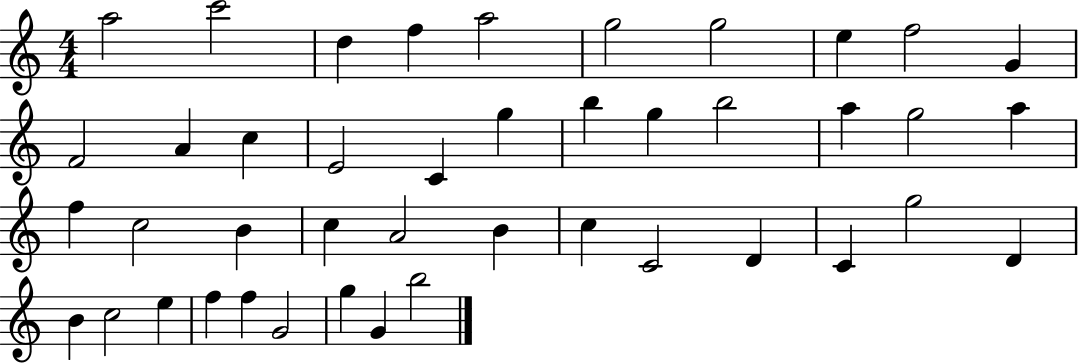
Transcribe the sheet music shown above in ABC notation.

X:1
T:
M:4/4
L:1/8
K:C
a4 c'4 | d2 f2 a4 | g4 g4 | e2 f4 G2 |
F4 A2 c2 | E4 C2 g2 | b2 g2 b4 | a2 g4 a2 |
f2 c4 B2 | c2 A4 B2 | c2 C4 D2 | C2 g4 D2 |
B2 c4 e2 | f2 f2 G4 | g2 G2 b4 |]